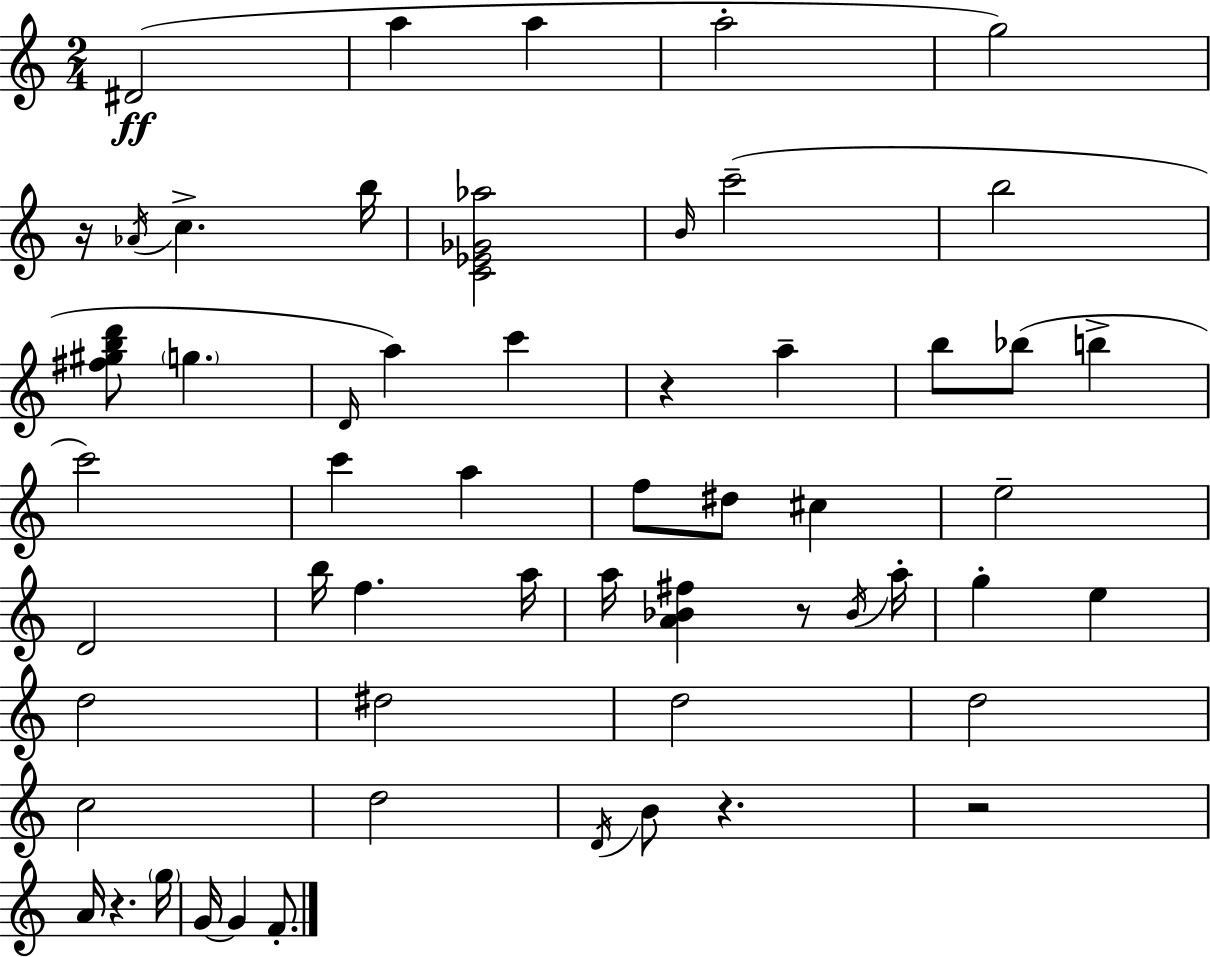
D#4/h A5/q A5/q A5/h G5/h R/s {Ab4/s} C5/q. B5/s [C4,Eb4,Gb4,Ab5]/h {B4/s} C6/h B5/h [F#5,G#5,B5,D6]/e G5/q. {D4/s} A5/q C6/q R/q A5/q B5/e Bb5/e B5/q C6/h C6/q A5/q F5/e D#5/e C#5/q E5/h D4/h B5/s F5/q. A5/s A5/s [A4,Bb4,F#5]/q R/e {Bb4/s} A5/s G5/q E5/q D5/h D#5/h D5/h D5/h C5/h D5/h {D4/s} B4/e R/q. R/h A4/s R/q. G5/s G4/s G4/q F4/e.